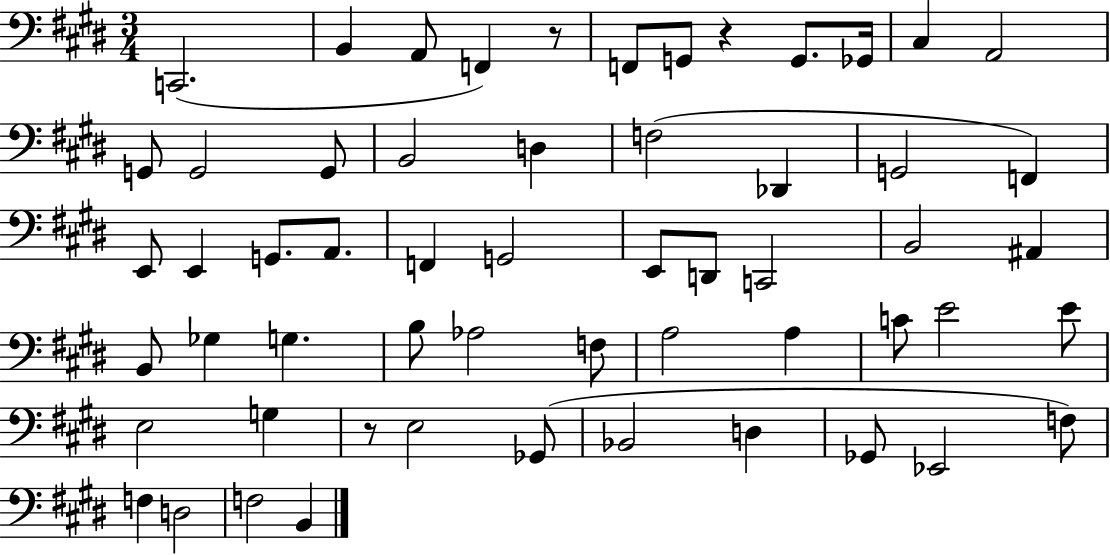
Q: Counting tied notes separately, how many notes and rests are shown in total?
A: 57